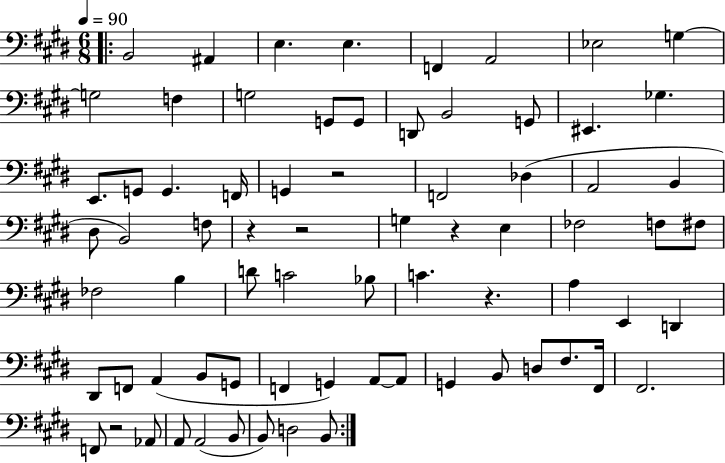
X:1
T:
M:6/8
L:1/8
Q:1/4=90
K:E clef=bass
|: B,,4 ^A,,2 | E,3 E,3 | =F,,2 A,,4 | _E,4 =G,2- |
=G,4 =F,2 | =G,4 =G,, =G,, | =D,, B,,4 =G,, | ^E,,3 _G,3 |
E,,3/2 =G,, =G,,3 =F,,/2 | =G,,2 z4 | =F,,4 (_D,2 | A,,4 B,,2 |
D, B,,4) =F, | z2 z4 | =G,2 z2 E,2 | _F,4 =F, ^F, |
_F,4 B,2 | =D =C4 _B, | =C3 z3 | A,2 E,,2 =D,,2 |
D,, =F,, (A,,2 B,, =G,, | =F,,2 =G,,2) A,,- A,, | =G,,2 B,, =D, F,3/2 F,,/2 | F,,6 |
=F,, z4 _A,, | A,, (A,,4 B,, | B,,) =D,4 B,, :|